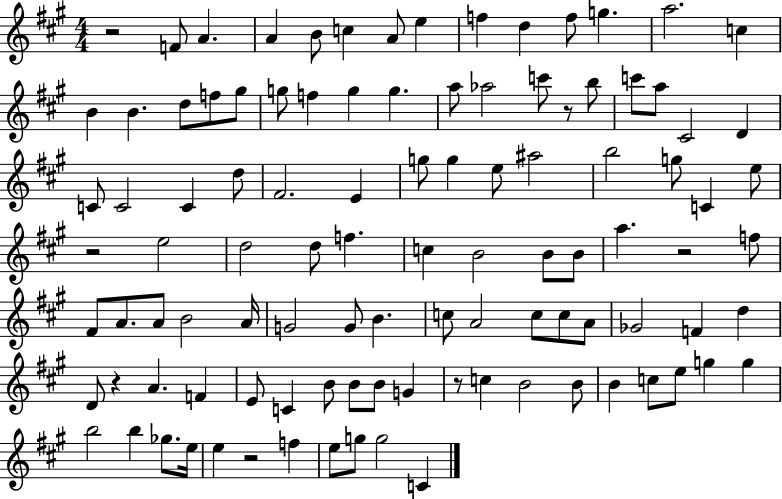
{
  \clef treble
  \numericTimeSignature
  \time 4/4
  \key a \major
  r2 f'8 a'4. | a'4 b'8 c''4 a'8 e''4 | f''4 d''4 f''8 g''4. | a''2. c''4 | \break b'4 b'4. d''8 f''8 gis''8 | g''8 f''4 g''4 g''4. | a''8 aes''2 c'''8 r8 b''8 | c'''8 a''8 cis'2 d'4 | \break c'8 c'2 c'4 d''8 | fis'2. e'4 | g''8 g''4 e''8 ais''2 | b''2 g''8 c'4 e''8 | \break r2 e''2 | d''2 d''8 f''4. | c''4 b'2 b'8 b'8 | a''4. r2 f''8 | \break fis'8 a'8. a'8 b'2 a'16 | g'2 g'8 b'4. | c''8 a'2 c''8 c''8 a'8 | ges'2 f'4 d''4 | \break d'8 r4 a'4. f'4 | e'8 c'4 b'8 b'8 b'8 g'4 | r8 c''4 b'2 b'8 | b'4 c''8 e''8 g''4 g''4 | \break b''2 b''4 ges''8. e''16 | e''4 r2 f''4 | e''8 g''8 g''2 c'4 | \bar "|."
}